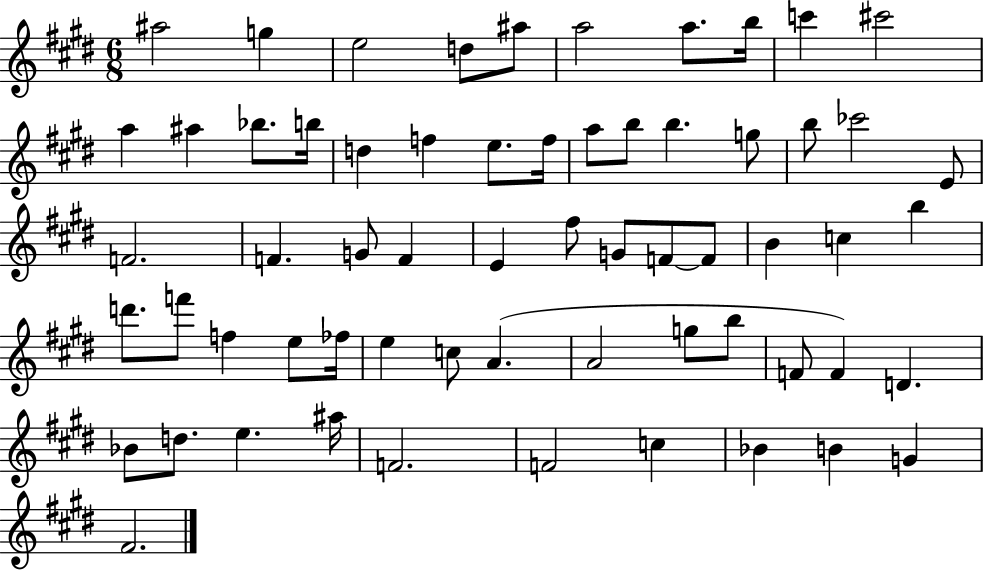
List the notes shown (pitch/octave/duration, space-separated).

A#5/h G5/q E5/h D5/e A#5/e A5/h A5/e. B5/s C6/q C#6/h A5/q A#5/q Bb5/e. B5/s D5/q F5/q E5/e. F5/s A5/e B5/e B5/q. G5/e B5/e Cb6/h E4/e F4/h. F4/q. G4/e F4/q E4/q F#5/e G4/e F4/e F4/e B4/q C5/q B5/q D6/e. F6/e F5/q E5/e Fb5/s E5/q C5/e A4/q. A4/h G5/e B5/e F4/e F4/q D4/q. Bb4/e D5/e. E5/q. A#5/s F4/h. F4/h C5/q Bb4/q B4/q G4/q F#4/h.